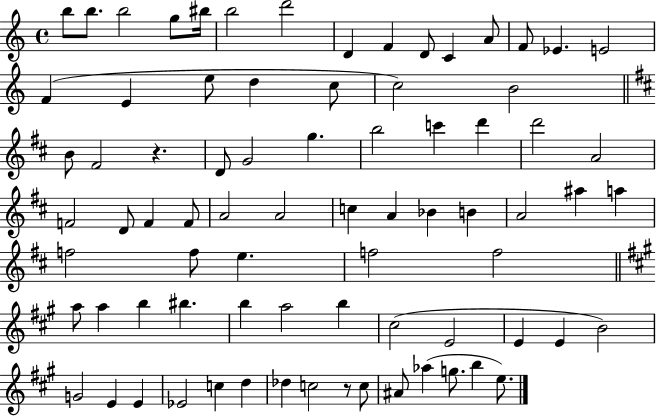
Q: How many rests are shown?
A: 2